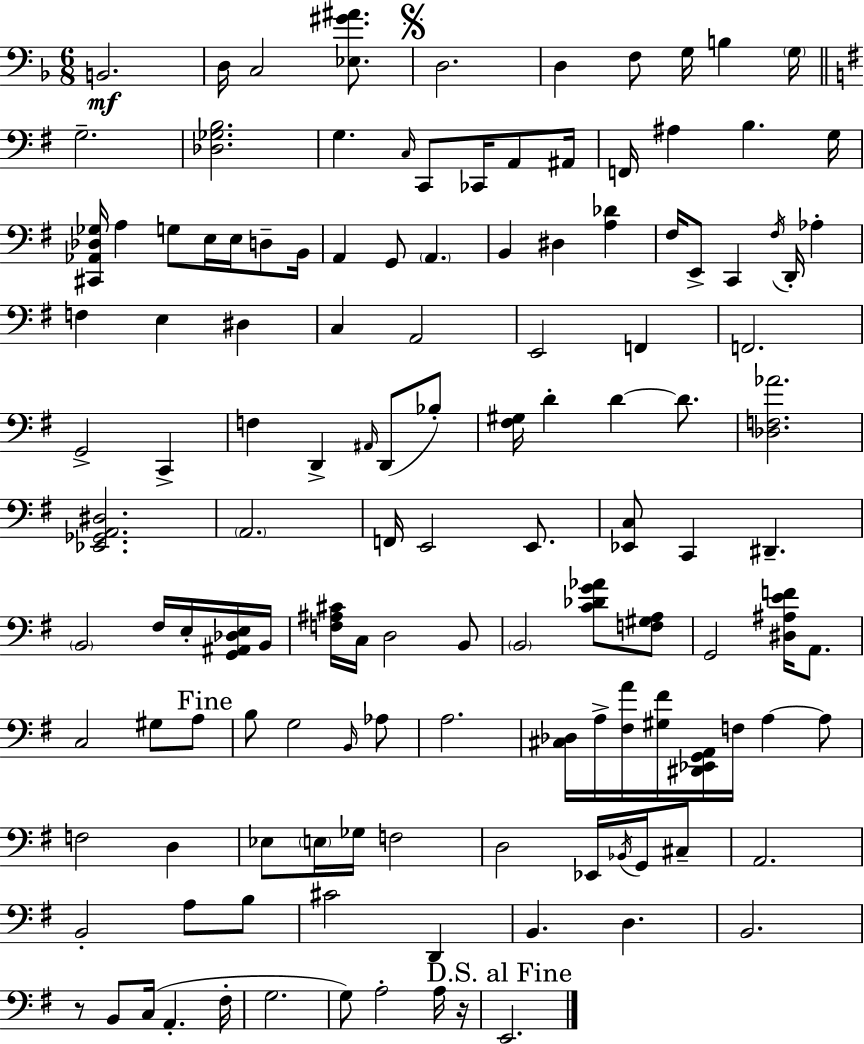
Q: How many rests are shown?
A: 2